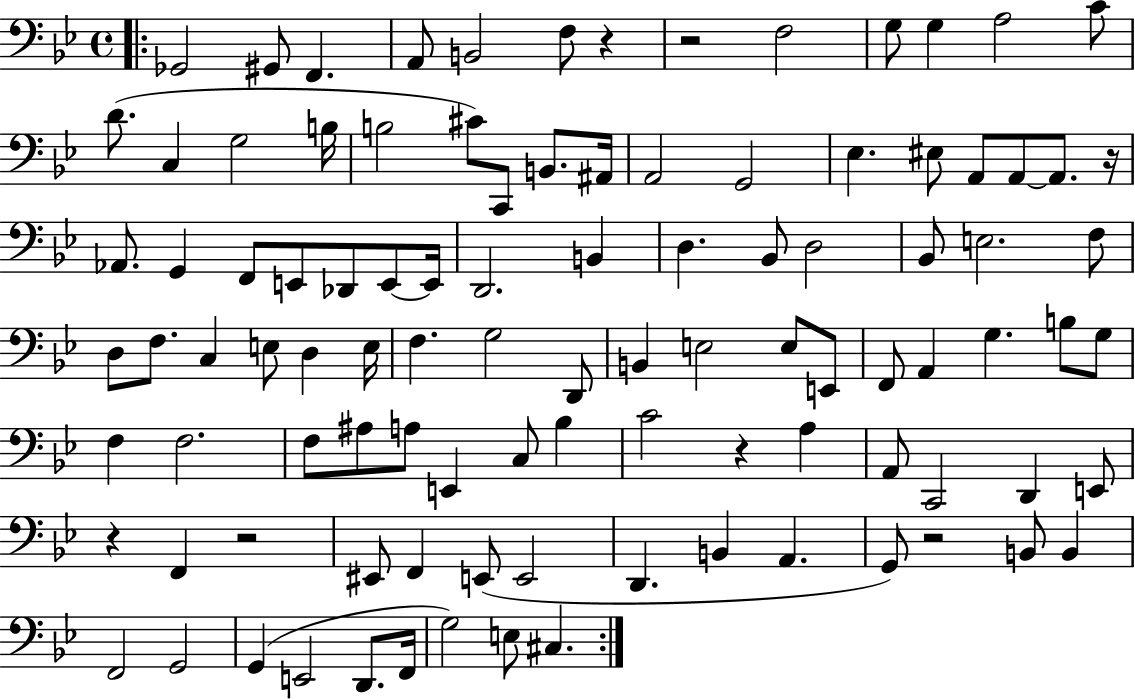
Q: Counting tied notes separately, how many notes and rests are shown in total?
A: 101